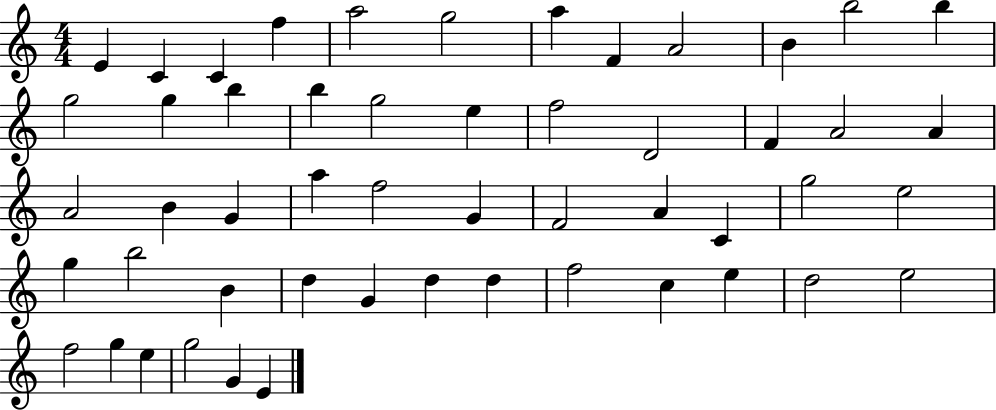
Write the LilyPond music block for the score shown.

{
  \clef treble
  \numericTimeSignature
  \time 4/4
  \key c \major
  e'4 c'4 c'4 f''4 | a''2 g''2 | a''4 f'4 a'2 | b'4 b''2 b''4 | \break g''2 g''4 b''4 | b''4 g''2 e''4 | f''2 d'2 | f'4 a'2 a'4 | \break a'2 b'4 g'4 | a''4 f''2 g'4 | f'2 a'4 c'4 | g''2 e''2 | \break g''4 b''2 b'4 | d''4 g'4 d''4 d''4 | f''2 c''4 e''4 | d''2 e''2 | \break f''2 g''4 e''4 | g''2 g'4 e'4 | \bar "|."
}